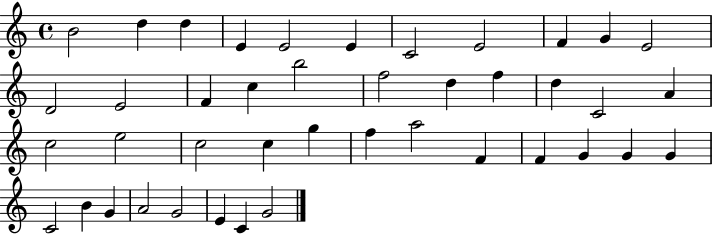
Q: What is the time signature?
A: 4/4